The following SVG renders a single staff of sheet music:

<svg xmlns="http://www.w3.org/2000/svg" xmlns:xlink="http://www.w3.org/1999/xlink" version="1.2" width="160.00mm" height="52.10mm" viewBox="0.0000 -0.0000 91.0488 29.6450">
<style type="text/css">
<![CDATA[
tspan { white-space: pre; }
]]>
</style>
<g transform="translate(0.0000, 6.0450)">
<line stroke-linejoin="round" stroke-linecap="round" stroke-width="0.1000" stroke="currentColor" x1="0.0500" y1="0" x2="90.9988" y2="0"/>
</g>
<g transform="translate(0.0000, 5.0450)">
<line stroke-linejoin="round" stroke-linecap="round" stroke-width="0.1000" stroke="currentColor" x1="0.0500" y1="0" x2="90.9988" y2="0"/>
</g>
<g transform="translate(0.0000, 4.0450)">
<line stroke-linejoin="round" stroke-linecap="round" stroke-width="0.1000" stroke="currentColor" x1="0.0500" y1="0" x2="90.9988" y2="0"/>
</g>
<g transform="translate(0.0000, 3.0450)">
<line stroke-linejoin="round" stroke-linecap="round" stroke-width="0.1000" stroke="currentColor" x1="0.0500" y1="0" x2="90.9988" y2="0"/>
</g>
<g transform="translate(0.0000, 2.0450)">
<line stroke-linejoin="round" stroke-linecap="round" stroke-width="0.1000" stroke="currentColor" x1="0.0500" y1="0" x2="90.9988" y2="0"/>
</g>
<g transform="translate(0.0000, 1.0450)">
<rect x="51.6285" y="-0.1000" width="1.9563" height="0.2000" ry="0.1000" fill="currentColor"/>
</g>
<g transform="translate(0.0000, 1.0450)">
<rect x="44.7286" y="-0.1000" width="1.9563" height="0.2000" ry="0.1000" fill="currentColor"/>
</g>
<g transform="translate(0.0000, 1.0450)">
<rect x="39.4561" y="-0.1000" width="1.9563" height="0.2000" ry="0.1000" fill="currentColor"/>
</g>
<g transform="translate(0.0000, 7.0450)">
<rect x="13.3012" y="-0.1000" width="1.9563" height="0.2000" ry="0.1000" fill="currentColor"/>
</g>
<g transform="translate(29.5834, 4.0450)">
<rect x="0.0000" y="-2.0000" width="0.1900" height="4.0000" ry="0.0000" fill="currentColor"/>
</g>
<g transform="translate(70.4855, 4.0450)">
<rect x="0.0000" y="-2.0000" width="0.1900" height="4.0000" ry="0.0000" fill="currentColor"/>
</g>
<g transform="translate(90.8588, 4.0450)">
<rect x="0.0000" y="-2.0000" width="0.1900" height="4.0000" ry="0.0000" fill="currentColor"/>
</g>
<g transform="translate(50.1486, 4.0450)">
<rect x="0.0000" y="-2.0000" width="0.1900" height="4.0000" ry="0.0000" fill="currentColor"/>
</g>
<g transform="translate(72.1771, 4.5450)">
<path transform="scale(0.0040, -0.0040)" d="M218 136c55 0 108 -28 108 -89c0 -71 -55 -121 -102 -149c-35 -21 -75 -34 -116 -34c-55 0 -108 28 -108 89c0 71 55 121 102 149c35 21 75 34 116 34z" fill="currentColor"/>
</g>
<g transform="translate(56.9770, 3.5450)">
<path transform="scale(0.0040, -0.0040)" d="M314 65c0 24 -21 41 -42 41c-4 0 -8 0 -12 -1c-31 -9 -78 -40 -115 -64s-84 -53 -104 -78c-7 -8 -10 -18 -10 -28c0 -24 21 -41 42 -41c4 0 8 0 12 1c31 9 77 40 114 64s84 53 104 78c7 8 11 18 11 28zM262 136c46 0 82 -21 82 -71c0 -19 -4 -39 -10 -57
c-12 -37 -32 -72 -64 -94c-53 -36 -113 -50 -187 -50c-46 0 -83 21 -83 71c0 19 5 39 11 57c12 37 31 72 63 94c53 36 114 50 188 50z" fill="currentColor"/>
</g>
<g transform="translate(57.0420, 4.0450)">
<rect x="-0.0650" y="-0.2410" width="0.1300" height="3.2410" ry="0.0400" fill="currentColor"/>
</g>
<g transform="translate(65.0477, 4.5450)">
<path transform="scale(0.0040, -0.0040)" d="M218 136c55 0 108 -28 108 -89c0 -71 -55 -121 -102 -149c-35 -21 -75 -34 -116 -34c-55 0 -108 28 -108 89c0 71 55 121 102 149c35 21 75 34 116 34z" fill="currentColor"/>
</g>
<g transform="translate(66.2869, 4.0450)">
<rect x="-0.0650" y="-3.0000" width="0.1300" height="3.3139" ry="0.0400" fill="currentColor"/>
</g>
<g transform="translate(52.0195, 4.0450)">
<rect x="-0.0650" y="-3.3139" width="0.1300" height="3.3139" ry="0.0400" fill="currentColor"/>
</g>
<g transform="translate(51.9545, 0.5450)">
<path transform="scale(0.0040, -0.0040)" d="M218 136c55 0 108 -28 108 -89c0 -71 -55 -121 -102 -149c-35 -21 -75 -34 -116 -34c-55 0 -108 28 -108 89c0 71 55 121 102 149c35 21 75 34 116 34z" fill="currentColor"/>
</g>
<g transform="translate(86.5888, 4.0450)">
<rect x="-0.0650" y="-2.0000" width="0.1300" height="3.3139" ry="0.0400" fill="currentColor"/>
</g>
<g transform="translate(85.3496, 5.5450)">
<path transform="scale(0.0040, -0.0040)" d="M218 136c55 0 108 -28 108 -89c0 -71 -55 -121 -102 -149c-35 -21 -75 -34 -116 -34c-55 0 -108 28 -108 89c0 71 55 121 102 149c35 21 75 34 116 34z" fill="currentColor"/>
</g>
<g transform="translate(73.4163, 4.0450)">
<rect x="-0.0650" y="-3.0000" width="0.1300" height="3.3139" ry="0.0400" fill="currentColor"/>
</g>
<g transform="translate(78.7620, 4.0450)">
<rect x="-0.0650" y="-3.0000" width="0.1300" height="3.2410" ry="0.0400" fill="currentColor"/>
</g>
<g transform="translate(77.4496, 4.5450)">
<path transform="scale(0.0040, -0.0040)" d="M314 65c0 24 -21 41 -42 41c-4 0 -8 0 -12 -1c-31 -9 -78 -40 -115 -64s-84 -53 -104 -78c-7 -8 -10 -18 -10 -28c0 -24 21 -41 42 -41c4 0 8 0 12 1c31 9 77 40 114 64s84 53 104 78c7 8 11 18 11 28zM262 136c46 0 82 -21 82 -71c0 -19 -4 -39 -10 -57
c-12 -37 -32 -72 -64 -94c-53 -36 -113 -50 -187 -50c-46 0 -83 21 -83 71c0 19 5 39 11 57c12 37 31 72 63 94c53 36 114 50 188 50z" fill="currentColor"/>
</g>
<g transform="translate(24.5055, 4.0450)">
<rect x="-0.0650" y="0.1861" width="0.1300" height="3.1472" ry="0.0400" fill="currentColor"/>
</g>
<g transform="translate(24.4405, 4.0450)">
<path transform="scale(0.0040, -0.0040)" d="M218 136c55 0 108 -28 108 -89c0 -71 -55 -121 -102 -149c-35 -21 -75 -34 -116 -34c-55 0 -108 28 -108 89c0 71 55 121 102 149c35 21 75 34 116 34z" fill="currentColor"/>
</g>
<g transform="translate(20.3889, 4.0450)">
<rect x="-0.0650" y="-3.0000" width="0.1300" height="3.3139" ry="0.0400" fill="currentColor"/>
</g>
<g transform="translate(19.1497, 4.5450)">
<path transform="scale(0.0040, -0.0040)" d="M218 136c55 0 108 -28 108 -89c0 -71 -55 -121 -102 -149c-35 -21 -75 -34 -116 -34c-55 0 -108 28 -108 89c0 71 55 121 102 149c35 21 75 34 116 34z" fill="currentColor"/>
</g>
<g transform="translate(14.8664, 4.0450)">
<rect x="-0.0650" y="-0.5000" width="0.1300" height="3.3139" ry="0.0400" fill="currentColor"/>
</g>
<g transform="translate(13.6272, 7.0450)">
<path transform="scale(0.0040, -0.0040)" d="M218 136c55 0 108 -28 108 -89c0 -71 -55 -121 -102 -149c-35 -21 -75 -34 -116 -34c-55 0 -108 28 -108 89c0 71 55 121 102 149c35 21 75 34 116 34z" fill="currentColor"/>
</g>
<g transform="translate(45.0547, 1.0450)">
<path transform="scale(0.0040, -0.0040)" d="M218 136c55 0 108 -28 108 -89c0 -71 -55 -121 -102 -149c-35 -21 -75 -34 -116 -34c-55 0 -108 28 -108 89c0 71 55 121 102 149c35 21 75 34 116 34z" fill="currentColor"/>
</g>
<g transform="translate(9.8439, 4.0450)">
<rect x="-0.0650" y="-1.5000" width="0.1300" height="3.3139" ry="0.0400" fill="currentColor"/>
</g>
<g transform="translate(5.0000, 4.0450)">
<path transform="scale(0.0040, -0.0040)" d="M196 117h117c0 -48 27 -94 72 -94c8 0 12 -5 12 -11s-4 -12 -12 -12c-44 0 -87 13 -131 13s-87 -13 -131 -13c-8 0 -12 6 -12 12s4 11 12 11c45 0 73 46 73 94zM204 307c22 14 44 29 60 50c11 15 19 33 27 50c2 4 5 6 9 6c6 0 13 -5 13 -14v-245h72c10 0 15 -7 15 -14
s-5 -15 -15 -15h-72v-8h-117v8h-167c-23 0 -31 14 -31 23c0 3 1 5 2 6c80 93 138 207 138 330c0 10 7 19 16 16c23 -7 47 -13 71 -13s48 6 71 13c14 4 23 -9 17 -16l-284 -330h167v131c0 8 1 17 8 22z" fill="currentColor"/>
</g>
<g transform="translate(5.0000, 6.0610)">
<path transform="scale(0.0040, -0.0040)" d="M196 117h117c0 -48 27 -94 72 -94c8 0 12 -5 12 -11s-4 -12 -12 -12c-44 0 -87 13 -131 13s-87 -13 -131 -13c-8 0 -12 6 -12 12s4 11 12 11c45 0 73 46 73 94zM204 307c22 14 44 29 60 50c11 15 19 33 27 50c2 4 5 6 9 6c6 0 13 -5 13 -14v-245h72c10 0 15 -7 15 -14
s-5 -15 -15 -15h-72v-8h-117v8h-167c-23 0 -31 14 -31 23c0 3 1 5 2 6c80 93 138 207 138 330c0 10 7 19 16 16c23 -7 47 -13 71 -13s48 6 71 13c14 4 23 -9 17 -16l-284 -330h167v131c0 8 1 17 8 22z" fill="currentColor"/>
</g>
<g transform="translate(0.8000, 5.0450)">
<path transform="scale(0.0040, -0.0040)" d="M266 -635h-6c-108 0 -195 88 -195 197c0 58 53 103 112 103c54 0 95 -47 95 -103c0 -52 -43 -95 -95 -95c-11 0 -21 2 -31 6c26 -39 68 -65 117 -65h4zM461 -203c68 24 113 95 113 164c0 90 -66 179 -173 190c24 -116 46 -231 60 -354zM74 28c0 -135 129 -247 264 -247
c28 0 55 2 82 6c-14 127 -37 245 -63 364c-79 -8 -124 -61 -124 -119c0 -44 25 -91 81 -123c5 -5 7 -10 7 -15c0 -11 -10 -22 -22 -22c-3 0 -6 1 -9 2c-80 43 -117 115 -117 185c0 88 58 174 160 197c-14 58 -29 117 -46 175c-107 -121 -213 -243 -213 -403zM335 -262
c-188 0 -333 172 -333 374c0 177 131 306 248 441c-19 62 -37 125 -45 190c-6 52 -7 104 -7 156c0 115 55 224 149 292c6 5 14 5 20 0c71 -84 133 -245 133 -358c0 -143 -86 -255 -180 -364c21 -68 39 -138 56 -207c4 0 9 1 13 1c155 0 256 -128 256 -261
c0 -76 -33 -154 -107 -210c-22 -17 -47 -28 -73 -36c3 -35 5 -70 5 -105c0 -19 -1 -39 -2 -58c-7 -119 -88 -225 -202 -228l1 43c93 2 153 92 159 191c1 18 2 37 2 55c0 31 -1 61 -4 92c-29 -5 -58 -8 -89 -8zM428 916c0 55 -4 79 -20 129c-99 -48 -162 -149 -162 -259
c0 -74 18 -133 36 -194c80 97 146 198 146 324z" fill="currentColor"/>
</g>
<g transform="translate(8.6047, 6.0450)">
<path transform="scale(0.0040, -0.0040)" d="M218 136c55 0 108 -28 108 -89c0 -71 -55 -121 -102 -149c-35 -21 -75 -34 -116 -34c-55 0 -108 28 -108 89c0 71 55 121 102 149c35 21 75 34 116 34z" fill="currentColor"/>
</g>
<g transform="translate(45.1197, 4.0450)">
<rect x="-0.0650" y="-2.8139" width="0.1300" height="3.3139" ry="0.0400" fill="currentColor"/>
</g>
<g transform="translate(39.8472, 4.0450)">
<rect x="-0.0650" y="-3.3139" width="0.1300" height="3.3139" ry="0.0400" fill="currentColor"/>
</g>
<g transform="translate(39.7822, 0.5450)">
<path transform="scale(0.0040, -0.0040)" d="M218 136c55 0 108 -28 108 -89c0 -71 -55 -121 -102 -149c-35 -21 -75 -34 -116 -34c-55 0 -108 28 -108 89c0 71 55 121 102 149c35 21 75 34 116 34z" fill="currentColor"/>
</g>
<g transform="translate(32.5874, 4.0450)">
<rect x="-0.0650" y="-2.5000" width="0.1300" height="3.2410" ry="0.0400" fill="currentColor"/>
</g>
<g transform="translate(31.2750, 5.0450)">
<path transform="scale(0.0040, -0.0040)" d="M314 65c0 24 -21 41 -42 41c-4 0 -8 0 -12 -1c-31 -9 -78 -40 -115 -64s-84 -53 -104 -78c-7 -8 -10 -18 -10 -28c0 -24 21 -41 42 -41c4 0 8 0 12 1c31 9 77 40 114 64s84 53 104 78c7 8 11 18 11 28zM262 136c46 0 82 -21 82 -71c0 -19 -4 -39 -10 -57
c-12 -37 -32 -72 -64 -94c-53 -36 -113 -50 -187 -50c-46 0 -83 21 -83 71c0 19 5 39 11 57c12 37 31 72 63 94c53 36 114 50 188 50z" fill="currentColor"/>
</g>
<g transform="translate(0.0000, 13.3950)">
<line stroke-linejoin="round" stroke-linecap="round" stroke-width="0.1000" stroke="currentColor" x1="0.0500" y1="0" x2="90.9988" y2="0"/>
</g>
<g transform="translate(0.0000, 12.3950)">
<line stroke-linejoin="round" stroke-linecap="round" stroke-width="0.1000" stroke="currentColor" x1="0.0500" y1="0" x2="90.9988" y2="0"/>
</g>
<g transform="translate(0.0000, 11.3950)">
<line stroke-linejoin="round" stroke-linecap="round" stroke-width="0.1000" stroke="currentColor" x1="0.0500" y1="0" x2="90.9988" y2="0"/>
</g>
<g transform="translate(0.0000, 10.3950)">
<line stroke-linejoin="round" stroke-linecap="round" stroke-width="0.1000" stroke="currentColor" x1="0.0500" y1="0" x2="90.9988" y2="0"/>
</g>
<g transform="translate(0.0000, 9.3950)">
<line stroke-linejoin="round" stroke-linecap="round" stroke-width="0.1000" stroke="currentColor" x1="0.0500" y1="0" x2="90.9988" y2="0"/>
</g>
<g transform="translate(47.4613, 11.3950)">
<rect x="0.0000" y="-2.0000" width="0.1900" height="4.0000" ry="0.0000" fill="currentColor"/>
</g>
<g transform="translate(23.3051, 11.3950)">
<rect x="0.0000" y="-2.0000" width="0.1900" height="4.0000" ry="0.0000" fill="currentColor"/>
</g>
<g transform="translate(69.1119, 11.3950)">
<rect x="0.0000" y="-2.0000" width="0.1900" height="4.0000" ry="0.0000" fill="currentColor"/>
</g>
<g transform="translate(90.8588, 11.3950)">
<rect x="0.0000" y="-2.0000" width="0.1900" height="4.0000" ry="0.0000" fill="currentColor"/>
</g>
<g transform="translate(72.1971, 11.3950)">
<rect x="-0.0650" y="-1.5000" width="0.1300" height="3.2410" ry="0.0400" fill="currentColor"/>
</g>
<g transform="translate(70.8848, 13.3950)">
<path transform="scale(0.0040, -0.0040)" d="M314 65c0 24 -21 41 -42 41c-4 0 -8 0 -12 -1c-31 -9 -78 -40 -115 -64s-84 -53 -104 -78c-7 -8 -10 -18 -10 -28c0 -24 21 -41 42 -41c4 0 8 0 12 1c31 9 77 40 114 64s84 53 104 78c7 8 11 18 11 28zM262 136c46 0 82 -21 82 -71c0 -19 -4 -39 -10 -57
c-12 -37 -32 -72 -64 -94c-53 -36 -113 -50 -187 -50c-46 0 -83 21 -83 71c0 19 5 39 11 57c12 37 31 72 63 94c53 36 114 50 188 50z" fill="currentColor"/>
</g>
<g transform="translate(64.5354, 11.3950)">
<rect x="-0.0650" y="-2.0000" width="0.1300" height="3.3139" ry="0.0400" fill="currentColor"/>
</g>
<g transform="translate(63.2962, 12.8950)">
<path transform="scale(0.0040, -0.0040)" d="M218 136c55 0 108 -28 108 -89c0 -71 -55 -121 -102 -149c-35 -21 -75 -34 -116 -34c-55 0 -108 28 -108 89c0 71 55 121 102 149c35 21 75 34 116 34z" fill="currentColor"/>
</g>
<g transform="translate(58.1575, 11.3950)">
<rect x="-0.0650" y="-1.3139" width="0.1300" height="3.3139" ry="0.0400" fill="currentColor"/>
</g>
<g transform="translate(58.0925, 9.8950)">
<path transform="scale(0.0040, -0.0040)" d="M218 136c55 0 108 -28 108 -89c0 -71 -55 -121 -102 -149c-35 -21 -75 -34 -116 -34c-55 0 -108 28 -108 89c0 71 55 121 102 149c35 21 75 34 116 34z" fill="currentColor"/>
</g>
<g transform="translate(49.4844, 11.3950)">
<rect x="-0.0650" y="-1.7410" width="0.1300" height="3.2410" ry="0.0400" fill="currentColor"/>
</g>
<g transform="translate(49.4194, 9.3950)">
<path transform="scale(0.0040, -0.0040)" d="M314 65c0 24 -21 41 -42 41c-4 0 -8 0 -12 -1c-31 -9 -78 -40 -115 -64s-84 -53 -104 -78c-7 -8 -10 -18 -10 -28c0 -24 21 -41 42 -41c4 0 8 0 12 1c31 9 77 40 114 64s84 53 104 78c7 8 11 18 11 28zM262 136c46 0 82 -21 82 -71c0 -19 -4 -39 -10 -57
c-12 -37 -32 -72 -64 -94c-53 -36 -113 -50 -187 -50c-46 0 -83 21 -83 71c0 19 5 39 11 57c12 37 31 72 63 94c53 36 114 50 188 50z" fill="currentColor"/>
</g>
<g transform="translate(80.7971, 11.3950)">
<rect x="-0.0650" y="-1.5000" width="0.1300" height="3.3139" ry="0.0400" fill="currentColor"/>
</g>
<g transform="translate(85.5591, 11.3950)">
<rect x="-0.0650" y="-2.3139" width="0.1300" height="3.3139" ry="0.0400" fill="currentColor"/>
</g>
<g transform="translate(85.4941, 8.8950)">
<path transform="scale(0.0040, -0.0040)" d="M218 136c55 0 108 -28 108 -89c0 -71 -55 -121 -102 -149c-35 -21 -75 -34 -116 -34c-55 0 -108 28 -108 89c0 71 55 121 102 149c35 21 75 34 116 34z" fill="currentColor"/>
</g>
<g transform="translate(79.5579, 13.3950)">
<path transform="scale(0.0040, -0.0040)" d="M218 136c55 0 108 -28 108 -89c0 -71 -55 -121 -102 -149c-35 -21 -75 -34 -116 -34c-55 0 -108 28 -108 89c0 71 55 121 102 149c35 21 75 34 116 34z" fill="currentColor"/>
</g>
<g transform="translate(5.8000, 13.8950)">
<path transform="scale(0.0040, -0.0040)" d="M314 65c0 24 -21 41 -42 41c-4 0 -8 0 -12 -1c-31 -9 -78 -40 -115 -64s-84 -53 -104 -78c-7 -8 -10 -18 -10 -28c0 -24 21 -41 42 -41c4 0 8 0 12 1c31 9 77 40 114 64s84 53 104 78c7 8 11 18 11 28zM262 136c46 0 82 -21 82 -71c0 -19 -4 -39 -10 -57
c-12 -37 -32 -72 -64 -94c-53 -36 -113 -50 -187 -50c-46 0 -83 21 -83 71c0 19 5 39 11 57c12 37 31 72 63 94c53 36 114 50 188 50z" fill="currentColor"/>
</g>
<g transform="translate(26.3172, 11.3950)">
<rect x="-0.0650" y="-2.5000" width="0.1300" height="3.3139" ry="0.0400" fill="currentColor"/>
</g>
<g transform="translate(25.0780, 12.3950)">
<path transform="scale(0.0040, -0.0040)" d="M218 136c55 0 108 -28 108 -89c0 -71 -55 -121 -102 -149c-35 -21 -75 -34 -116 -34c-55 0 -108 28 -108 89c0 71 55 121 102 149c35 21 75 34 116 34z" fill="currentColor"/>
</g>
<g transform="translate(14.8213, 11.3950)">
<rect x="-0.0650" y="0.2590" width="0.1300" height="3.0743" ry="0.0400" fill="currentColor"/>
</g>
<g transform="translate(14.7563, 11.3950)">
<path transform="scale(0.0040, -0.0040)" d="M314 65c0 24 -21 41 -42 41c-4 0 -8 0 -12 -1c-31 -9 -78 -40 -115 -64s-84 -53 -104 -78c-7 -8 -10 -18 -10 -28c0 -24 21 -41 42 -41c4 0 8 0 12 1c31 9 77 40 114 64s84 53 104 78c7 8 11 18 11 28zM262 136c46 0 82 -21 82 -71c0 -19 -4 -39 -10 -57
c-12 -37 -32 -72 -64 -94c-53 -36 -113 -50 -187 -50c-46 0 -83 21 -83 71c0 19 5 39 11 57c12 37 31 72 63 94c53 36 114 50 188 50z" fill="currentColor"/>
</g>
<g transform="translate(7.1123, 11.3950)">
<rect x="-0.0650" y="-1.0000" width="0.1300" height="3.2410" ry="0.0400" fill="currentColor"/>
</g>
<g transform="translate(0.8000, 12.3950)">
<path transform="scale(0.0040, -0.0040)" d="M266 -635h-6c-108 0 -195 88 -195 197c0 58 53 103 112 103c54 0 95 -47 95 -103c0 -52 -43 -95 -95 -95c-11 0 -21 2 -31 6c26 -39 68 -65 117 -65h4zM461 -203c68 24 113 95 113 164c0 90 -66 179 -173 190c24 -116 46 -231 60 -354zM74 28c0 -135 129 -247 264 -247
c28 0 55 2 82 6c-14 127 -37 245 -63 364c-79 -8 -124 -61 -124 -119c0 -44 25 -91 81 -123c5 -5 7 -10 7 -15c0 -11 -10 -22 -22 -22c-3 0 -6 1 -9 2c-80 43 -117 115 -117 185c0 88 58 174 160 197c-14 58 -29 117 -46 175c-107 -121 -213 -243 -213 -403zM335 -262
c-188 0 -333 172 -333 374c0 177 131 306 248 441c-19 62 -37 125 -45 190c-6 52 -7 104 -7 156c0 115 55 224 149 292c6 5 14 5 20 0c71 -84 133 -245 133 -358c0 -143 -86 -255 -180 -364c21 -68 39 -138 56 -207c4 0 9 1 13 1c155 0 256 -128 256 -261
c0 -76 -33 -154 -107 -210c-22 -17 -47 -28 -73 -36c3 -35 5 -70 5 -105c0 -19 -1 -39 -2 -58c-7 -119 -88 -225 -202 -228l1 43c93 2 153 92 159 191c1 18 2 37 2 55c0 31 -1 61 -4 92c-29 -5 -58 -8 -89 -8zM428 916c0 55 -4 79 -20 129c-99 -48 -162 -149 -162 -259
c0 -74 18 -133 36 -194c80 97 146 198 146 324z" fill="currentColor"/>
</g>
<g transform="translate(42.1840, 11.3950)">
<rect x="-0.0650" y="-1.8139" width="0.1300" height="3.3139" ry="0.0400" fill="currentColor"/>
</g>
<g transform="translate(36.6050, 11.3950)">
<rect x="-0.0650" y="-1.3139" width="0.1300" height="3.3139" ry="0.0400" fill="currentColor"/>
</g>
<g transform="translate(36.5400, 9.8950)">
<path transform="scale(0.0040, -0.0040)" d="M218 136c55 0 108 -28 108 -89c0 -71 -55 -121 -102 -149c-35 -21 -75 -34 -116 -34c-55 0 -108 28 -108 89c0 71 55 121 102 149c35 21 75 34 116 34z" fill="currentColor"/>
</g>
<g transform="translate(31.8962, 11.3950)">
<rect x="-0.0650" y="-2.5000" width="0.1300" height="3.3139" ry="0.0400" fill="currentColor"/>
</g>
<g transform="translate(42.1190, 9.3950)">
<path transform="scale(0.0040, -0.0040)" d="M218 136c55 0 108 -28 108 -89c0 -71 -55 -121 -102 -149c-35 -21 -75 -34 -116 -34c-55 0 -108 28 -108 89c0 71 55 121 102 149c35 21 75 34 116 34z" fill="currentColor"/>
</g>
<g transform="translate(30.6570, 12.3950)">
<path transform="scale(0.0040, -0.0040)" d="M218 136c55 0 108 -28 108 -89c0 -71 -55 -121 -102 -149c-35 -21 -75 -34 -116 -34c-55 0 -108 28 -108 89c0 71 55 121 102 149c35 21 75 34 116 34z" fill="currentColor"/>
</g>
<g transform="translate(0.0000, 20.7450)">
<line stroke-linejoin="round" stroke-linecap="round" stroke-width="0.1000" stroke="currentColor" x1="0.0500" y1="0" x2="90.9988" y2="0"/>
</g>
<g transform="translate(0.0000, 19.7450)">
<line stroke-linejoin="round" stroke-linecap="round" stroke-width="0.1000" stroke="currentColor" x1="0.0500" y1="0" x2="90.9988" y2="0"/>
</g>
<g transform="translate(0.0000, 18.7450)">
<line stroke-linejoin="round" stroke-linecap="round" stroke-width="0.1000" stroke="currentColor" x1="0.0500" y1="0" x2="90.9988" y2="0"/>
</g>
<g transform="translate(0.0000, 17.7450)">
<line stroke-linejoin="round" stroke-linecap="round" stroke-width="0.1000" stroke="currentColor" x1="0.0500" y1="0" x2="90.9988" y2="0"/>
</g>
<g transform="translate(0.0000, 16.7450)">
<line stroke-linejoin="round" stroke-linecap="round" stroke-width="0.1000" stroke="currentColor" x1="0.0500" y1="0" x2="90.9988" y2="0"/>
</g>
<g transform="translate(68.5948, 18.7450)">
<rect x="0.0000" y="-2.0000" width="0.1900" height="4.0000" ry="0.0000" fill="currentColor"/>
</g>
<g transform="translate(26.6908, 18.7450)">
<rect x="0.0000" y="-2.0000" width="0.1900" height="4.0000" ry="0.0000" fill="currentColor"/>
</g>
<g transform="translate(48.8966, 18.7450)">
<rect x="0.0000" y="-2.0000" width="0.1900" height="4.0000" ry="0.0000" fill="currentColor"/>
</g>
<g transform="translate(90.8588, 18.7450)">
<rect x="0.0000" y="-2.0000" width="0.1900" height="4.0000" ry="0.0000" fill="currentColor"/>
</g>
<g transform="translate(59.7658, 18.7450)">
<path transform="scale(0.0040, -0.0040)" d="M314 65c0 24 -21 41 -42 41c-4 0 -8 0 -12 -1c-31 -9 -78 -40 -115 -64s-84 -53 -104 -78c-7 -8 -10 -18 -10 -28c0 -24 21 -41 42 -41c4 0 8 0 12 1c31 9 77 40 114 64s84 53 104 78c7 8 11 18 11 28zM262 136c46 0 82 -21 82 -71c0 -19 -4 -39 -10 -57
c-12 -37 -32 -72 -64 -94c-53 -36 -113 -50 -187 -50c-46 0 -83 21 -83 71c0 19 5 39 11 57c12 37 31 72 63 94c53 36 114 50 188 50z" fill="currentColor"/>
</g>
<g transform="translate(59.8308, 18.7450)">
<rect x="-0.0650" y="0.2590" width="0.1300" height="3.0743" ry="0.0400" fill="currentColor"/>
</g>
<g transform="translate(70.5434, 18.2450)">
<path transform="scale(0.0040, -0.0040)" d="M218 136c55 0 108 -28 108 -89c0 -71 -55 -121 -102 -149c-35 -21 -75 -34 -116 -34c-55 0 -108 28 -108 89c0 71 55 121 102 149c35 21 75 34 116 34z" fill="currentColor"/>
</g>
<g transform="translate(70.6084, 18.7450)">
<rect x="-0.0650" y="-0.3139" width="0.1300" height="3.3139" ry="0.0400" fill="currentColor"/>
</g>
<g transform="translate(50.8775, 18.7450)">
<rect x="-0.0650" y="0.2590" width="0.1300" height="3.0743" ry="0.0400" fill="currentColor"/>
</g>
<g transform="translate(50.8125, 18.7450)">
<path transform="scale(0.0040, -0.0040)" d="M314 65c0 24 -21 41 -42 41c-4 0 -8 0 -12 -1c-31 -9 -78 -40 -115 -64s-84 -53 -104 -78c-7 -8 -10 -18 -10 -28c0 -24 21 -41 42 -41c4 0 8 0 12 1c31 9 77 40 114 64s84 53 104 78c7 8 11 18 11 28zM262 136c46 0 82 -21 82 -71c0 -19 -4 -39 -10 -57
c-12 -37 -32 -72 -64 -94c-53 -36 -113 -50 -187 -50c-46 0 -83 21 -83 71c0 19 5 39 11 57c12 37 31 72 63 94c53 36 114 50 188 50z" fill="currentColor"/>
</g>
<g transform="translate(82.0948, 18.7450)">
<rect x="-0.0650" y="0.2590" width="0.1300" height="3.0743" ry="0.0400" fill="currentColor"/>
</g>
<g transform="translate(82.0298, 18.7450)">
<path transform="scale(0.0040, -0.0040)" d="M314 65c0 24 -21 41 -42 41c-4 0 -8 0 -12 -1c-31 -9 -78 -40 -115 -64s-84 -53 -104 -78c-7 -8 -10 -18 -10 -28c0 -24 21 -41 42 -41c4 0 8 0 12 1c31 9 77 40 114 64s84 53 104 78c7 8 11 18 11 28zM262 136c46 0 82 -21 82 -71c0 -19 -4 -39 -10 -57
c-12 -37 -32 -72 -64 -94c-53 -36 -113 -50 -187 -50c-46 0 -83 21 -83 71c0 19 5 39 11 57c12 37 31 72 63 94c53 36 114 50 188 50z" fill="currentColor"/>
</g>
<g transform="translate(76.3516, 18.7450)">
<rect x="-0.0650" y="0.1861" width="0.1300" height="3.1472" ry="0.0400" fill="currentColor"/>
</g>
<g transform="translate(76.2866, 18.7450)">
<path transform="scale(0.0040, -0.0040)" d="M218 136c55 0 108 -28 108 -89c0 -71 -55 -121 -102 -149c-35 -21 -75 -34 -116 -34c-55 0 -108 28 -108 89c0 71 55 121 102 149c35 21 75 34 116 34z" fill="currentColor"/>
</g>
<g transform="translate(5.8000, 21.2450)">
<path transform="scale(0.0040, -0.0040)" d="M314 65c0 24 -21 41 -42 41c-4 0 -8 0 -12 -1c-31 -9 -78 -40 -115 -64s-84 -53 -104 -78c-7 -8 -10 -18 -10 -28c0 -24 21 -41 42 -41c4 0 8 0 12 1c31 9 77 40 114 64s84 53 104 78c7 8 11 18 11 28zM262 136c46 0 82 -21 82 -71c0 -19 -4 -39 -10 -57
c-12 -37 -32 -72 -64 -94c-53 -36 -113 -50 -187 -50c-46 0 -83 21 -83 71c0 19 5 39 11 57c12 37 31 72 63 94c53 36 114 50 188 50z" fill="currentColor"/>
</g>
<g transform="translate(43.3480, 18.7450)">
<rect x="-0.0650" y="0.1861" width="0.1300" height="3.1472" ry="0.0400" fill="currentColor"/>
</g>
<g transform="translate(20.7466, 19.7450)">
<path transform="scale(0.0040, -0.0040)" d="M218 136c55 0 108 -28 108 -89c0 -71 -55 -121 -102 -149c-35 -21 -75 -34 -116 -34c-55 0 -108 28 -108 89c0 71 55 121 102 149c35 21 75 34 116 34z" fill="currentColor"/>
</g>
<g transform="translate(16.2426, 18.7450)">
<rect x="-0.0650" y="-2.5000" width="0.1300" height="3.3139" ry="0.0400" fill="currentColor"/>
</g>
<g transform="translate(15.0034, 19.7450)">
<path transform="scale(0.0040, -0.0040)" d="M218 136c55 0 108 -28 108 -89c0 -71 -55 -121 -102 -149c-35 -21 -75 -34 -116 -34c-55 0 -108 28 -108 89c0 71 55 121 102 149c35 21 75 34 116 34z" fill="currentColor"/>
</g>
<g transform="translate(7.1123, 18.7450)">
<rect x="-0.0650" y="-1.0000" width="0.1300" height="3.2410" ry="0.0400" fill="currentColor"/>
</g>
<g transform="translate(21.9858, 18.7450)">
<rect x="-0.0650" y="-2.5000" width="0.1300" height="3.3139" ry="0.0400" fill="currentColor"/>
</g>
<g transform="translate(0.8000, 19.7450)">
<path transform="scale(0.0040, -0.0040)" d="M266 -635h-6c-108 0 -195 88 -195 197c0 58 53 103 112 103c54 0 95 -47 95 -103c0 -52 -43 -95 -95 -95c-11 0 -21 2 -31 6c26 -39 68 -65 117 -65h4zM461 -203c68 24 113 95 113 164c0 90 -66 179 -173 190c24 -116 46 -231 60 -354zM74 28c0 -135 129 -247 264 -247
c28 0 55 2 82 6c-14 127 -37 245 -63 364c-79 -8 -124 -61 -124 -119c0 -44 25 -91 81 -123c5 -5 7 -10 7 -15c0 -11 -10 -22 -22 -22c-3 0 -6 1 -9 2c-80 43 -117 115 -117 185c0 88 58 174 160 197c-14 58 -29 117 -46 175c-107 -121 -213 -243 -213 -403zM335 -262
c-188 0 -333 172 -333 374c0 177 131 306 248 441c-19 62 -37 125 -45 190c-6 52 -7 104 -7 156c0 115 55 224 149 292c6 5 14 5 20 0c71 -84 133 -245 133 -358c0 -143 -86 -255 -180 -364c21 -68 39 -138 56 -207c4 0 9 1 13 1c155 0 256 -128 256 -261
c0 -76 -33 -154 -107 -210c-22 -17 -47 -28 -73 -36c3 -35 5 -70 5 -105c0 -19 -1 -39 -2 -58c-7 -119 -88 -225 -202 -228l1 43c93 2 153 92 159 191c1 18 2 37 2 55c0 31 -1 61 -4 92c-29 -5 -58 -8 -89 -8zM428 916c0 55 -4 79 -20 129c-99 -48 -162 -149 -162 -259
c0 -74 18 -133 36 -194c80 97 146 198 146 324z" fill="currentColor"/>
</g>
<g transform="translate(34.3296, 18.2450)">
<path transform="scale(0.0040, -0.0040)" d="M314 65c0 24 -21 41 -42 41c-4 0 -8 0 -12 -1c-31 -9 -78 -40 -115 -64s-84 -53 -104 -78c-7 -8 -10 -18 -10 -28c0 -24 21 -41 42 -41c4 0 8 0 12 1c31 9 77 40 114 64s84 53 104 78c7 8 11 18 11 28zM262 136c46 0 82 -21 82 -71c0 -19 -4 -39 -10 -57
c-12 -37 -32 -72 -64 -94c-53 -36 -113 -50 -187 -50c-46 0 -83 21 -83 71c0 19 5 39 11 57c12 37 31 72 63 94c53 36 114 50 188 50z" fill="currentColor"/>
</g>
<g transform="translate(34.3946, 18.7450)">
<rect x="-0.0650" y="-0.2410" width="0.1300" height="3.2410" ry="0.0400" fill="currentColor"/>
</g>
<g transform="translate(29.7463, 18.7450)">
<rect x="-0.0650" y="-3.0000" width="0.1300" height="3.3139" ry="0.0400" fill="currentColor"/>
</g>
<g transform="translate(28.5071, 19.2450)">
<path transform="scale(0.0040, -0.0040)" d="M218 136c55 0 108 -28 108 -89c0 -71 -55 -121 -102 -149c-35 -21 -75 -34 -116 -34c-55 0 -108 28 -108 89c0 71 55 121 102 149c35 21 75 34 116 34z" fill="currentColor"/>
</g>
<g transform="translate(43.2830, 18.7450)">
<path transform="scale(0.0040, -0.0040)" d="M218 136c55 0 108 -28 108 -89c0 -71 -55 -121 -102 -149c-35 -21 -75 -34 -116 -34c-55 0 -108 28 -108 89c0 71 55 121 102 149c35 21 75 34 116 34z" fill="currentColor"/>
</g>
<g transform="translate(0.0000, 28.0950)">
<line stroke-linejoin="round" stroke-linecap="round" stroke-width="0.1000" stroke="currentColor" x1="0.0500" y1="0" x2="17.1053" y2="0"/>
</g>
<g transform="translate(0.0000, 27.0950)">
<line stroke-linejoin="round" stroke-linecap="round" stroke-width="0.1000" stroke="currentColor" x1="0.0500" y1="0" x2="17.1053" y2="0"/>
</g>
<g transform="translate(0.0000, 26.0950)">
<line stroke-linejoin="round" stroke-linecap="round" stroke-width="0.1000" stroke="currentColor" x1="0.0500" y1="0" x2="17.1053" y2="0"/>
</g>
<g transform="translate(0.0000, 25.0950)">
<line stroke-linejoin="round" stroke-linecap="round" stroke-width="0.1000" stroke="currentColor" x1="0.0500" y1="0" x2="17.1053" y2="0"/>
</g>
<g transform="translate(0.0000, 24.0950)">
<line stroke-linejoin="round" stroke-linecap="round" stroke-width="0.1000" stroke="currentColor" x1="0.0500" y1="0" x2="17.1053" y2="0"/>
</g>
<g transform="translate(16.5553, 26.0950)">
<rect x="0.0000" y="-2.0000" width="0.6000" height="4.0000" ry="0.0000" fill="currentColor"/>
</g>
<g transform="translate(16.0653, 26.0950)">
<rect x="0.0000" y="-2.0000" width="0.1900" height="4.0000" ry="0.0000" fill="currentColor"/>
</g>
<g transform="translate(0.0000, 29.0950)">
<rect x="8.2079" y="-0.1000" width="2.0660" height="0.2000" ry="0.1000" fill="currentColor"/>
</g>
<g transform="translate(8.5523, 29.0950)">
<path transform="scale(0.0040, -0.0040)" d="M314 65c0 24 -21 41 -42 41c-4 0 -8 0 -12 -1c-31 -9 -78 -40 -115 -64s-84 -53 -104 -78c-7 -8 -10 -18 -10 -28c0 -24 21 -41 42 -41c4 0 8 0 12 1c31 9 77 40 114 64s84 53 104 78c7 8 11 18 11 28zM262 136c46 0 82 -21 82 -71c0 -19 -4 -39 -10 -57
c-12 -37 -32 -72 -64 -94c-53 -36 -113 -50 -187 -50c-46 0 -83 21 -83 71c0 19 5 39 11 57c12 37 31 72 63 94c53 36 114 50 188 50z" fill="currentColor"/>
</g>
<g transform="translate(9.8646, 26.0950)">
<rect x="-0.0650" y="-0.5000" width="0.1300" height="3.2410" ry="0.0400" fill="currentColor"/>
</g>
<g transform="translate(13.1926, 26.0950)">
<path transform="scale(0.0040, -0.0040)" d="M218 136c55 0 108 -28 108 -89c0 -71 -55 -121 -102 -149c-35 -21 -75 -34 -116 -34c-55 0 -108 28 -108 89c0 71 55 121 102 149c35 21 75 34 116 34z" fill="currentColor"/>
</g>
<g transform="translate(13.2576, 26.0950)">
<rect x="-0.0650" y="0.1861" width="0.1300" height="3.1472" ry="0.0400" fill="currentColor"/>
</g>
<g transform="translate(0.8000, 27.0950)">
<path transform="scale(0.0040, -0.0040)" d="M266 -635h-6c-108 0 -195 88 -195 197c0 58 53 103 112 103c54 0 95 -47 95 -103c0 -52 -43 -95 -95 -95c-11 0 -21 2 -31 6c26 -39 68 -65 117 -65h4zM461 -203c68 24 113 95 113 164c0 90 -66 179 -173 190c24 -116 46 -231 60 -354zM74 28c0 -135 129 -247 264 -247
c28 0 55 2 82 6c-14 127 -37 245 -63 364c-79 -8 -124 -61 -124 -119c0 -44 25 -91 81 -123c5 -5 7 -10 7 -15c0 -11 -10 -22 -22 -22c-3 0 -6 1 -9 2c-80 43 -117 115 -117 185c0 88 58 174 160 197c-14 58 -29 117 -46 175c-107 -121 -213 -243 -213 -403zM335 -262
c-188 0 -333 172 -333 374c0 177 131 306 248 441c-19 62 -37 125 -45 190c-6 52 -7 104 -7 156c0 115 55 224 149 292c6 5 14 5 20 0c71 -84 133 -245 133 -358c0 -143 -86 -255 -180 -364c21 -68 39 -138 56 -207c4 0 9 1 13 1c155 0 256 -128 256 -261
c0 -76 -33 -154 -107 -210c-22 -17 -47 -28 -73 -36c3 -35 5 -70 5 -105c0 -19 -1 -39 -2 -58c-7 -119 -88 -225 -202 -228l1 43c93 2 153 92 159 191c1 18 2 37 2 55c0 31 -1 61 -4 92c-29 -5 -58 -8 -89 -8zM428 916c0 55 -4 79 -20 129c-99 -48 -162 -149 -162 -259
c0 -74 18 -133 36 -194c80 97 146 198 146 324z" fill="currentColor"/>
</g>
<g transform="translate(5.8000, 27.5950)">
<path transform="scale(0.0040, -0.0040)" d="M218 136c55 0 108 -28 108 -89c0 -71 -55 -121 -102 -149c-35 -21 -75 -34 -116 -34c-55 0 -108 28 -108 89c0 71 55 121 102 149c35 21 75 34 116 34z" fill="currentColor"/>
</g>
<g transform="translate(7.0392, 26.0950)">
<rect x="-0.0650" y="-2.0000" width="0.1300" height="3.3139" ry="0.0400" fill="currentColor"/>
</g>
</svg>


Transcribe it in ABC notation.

X:1
T:
M:4/4
L:1/8
K:C
E2 C2 A2 B2 | G4 b2 a2 | b2 c4 A2 | A2 A4 F2 |
D4 B4 | G2 G2 e2 f2 | f4 e2 F2 | E4 E2 g2 |
D4 G2 G2 | A2 c4 B2 | B4 B4 | c2 B2 B4 |
F2 C4 B2 |]